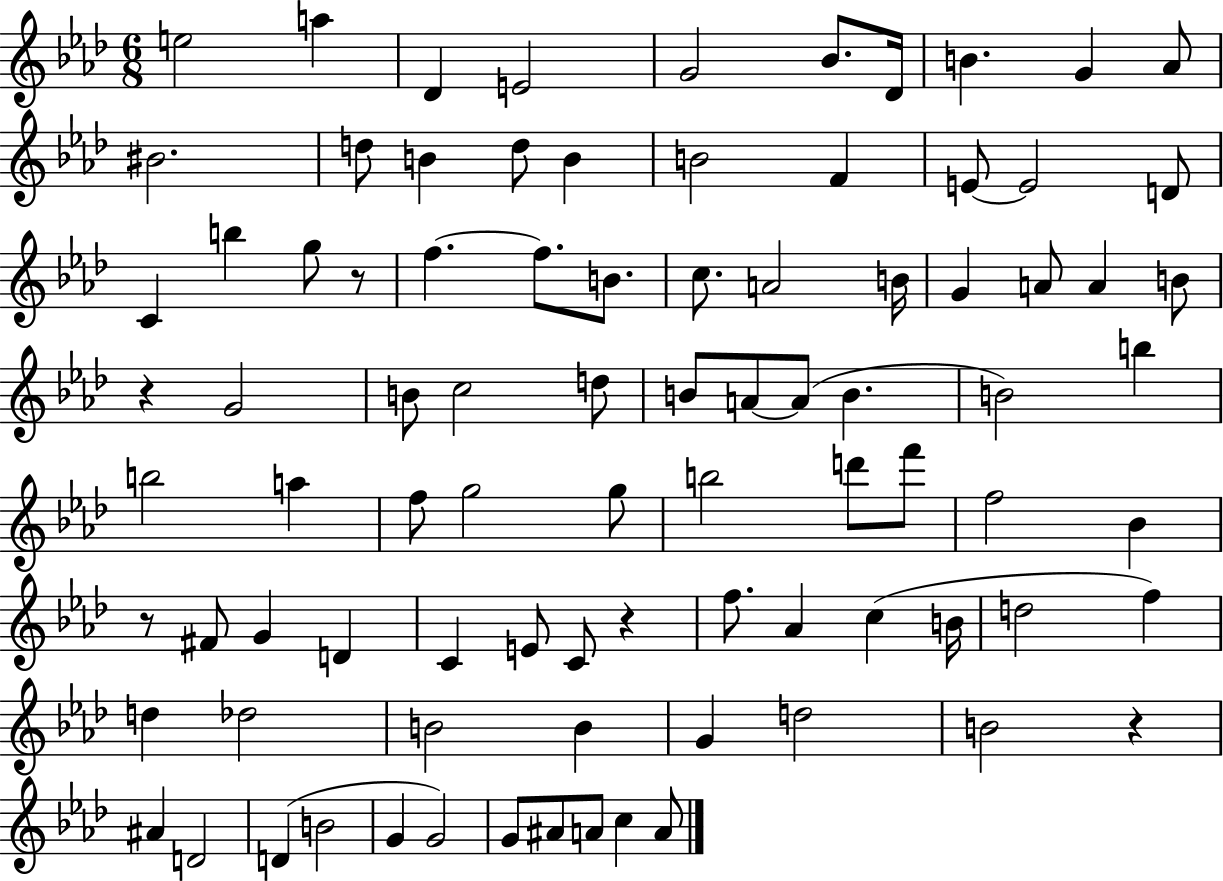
{
  \clef treble
  \numericTimeSignature
  \time 6/8
  \key aes \major
  e''2 a''4 | des'4 e'2 | g'2 bes'8. des'16 | b'4. g'4 aes'8 | \break bis'2. | d''8 b'4 d''8 b'4 | b'2 f'4 | e'8~ e'2 d'8 | \break c'4 b''4 g''8 r8 | f''4.~ f''8. b'8. | c''8. a'2 b'16 | g'4 a'8 a'4 b'8 | \break r4 g'2 | b'8 c''2 d''8 | b'8 a'8~ a'8( b'4. | b'2) b''4 | \break b''2 a''4 | f''8 g''2 g''8 | b''2 d'''8 f'''8 | f''2 bes'4 | \break r8 fis'8 g'4 d'4 | c'4 e'8 c'8 r4 | f''8. aes'4 c''4( b'16 | d''2 f''4) | \break d''4 des''2 | b'2 b'4 | g'4 d''2 | b'2 r4 | \break ais'4 d'2 | d'4( b'2 | g'4 g'2) | g'8 ais'8 a'8 c''4 a'8 | \break \bar "|."
}